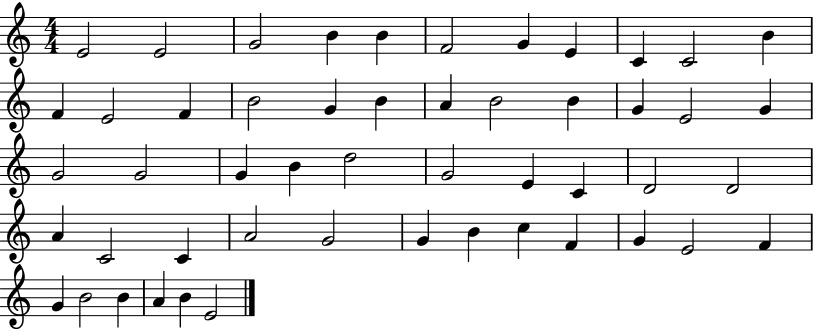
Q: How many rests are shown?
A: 0